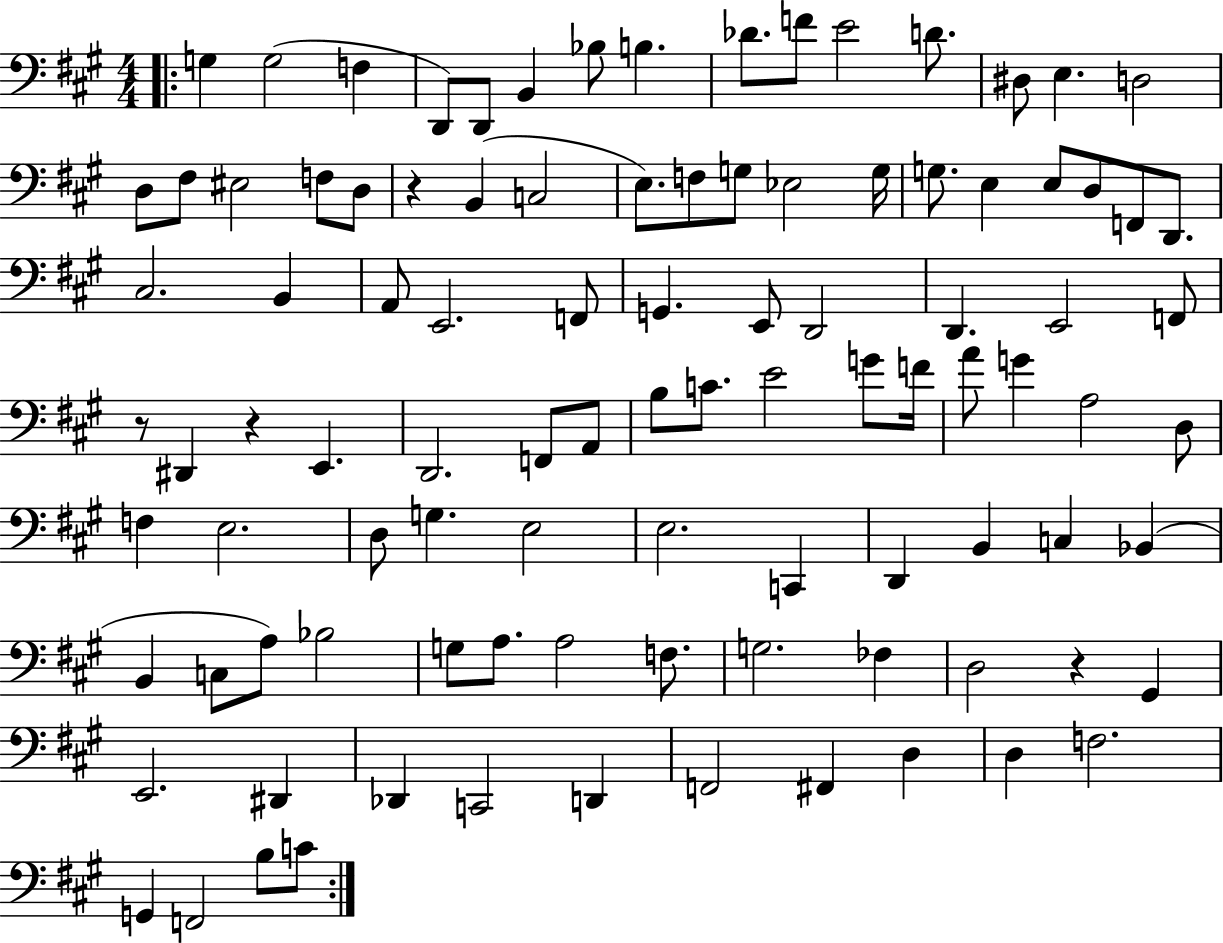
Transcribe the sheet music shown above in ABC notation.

X:1
T:
M:4/4
L:1/8
K:A clef=bass
|: =G,2 (=G,4 =F,2 | D,,) D,, B,,2 _B, =B,3 | _D3/2 =F E4 =D3/2 | ^D, E,3 =D,4 |
D, F, ^E,4 =F, D, | z2 (B,,2 =C,4 | E,3/2) =F, =G, _E,4 =G,/2 | =G,3/2 E,2 E, D, =F,, D,,3/2 |
C,6 B,,2 | A,, E,,6 =F,, | =G,,3 E,, D,,4 | D,,3 E,,4 =F,, |
z ^D,,2 z2 E,,3 | D,,6 =F,, A,, | B, =C3/2 E4 =G =F/2 | A =G2 A,4 D, |
=F,2 E,6 | D, =G,3 E,4 | E,6 =C,,2 | D,,2 B,,2 =C,2 (_B,,2 |
B,,2 =C, A,) _B,4 | =G, A,3/2 A,4 =F,3/2 | =G,6 _F,2 | D,4 z2 G,,2 |
E,,6 ^D,,2 | _D,,2 =C,,4 =D,,2 | =F,,4 ^F,,2 D,2 | D,2 =F,6 |
=G,,2 =F,,4 B, =C :|